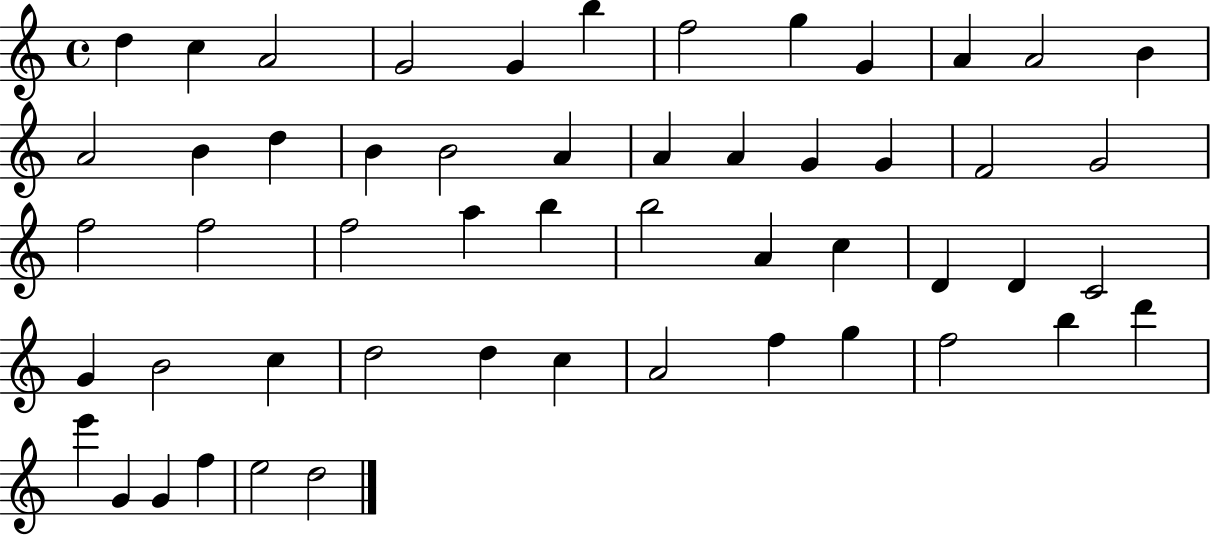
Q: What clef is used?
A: treble